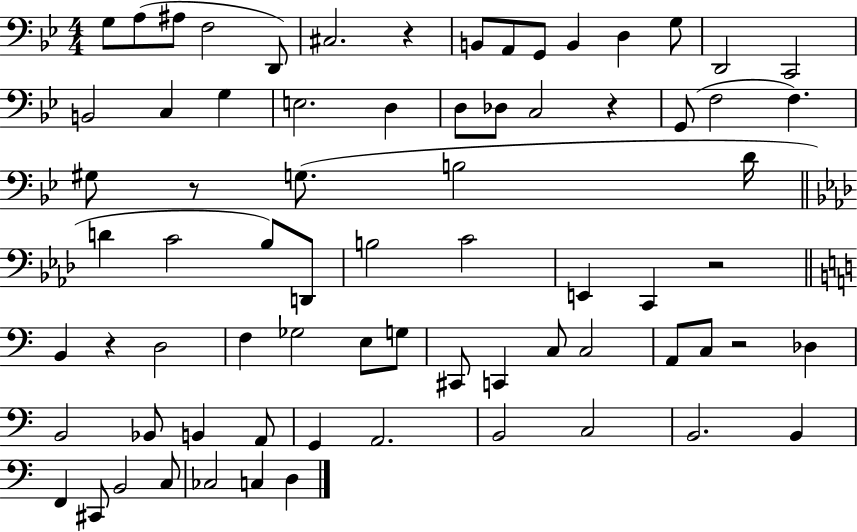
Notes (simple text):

G3/e A3/e A#3/e F3/h D2/e C#3/h. R/q B2/e A2/e G2/e B2/q D3/q G3/e D2/h C2/h B2/h C3/q G3/q E3/h. D3/q D3/e Db3/e C3/h R/q G2/e F3/h F3/q. G#3/e R/e G3/e. B3/h D4/s D4/q C4/h Bb3/e D2/e B3/h C4/h E2/q C2/q R/h B2/q R/q D3/h F3/q Gb3/h E3/e G3/e C#2/e C2/q C3/e C3/h A2/e C3/e R/h Db3/q B2/h Bb2/e B2/q A2/e G2/q A2/h. B2/h C3/h B2/h. B2/q F2/q C#2/e B2/h C3/e Cb3/h C3/q D3/q